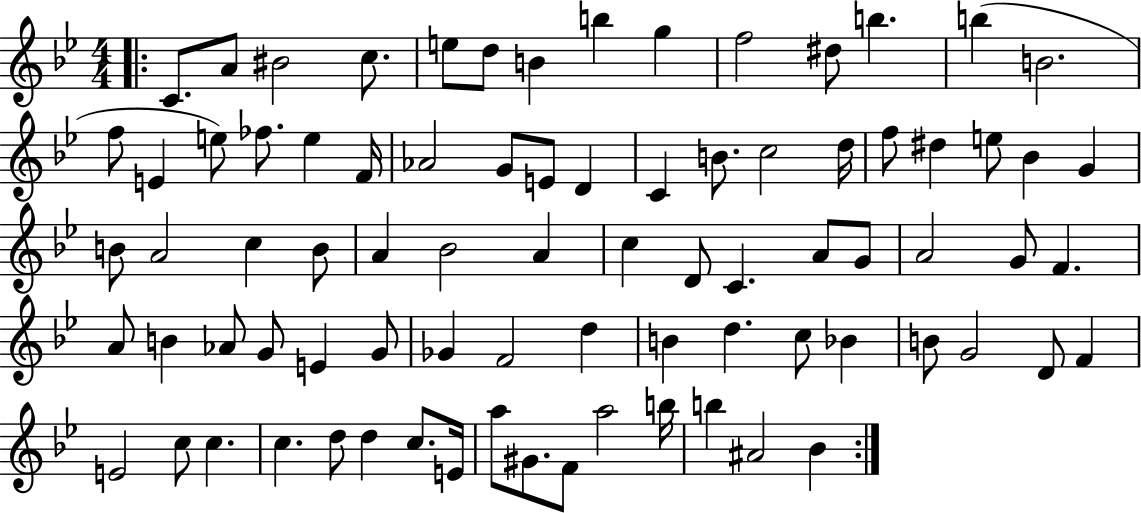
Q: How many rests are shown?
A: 0